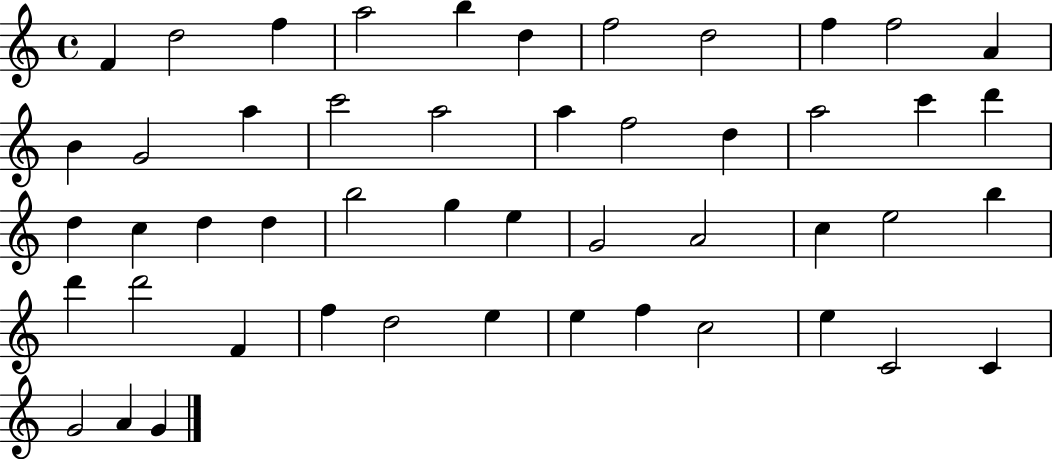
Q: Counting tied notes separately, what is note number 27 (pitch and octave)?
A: B5